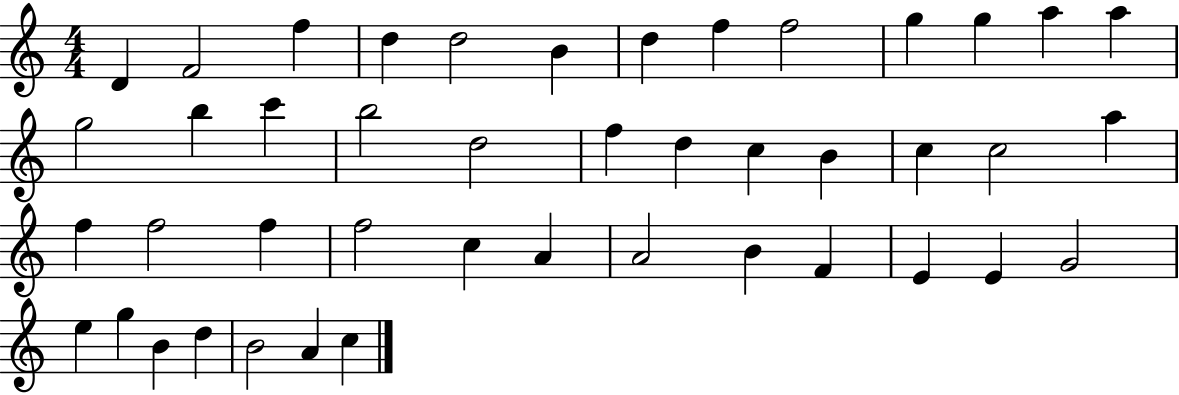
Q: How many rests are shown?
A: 0